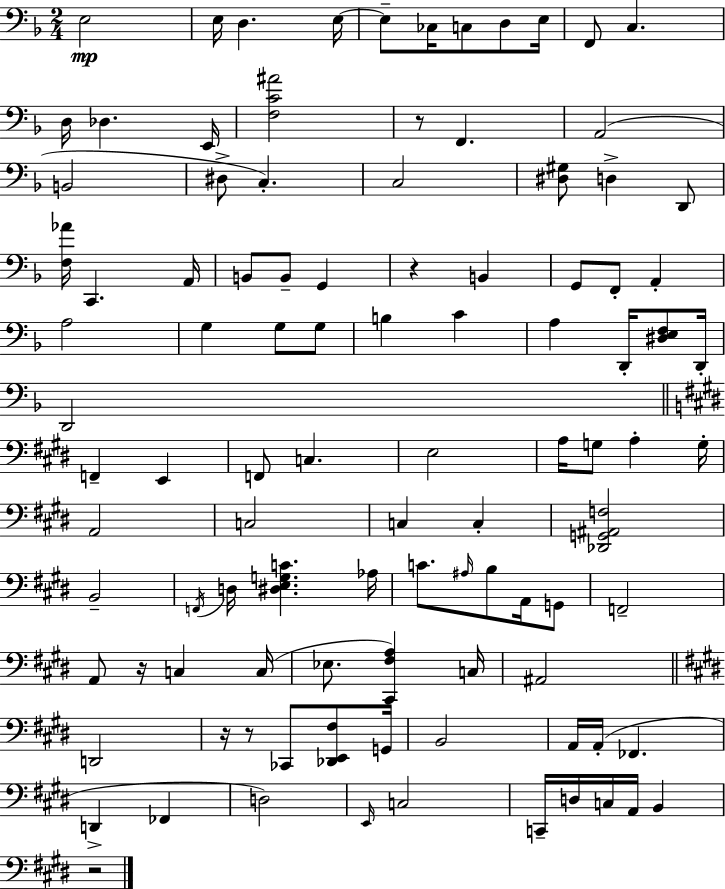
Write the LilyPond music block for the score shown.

{
  \clef bass
  \numericTimeSignature
  \time 2/4
  \key f \major
  e2\mp | e16 d4. e16~ | e8-- ces16 c8 d8 e16 | f,8 c4. | \break d16 des4. e,16 | <f c' ais'>2 | r8 f,4. | a,2( | \break b,2 | dis8-> c4.-.) | c2 | <dis gis>8 d4-> d,8 | \break <f aes'>16 c,4. a,16 | b,8 b,8-- g,4 | r4 b,4 | g,8 f,8-. a,4-. | \break a2 | g4 g8 g8 | b4 c'4 | a4 d,16-. <dis e f>8 d,16-. | \break d,2 | \bar "||" \break \key e \major f,4-- e,4 | f,8 c4. | e2 | a16 g8 a4-. g16-. | \break a,2 | c2 | c4 c4-. | <des, g, ais, f>2 | \break b,2-- | \acciaccatura { f,16 } d16 <dis e g c'>4. aes16 | c'8. \grace { ais16 } b8 a,16 g,8 | f,2-- | \break a,8 r16 c4 c16( | ees8. <cis, fis a>4) c16 | ais,2 | \bar "||" \break \key e \major d,2 | r16 r8 ces,8 <des, e, fis>8 g,16 | b,2 | a,16 a,16-.( fes,4. | \break d,4-> fes,4 | d2) | \grace { e,16 } c2 | c,16-- d16 c16 a,16 b,4 | \break r2 | \bar "|."
}